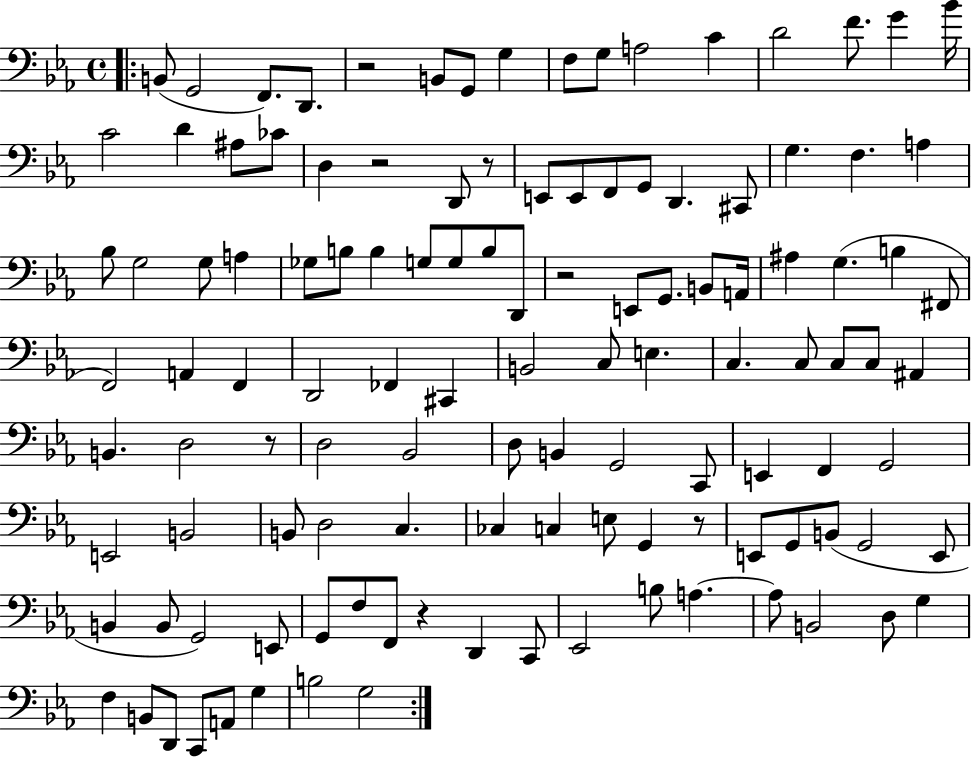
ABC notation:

X:1
T:
M:C
L:1/8
K:Eb clef=bass
|: (=B,, G,,4 F,,3/2) D,,3/2 | z4 =B,, G,, G,2 | F, G, =A,4 C2 | D4 F3/2 G2 B/2 |
C4 D2 ^A, _C | D,2 z4 D,, z | =E,, =E,, F,, G,, D,,3 ^C,, | G,3 F,3 =A,2 |
B, G,4 G, =A,2 | _G, =B, =B,2 =G, =G, =B, D,, | z4 =E,, G,,3/2 =B,, =A,,/2 | ^A,2 (G,3 =B,2 ^F,, |
F,,4) =A,,2 F,,2 | D,,4 _F,,2 ^C,,2 | =B,,4 C, =E,3 | C,3 C, C, C, ^A,,2 |
=B,,3 D,4 z | D,4 B,,4 | D, =B,,2 G,,4 C,, | =E,,2 F,,2 G,,4 |
=E,,4 =B,,4 | =B,, D,4 C,3 | _C,2 =C,2 =E, G,,2 z | =E,, G,, (=B,, G,,4 =E,, |
=B,,2 =B,, G,,4) =E,, | G,, F, F,, z2 D,,2 C,, | E,,4 =B, =A,3- | =A, =B,,4 D, G,2 |
F,2 =B,, D,, C,, =A,, G,2 | =B,4 G,4 :|